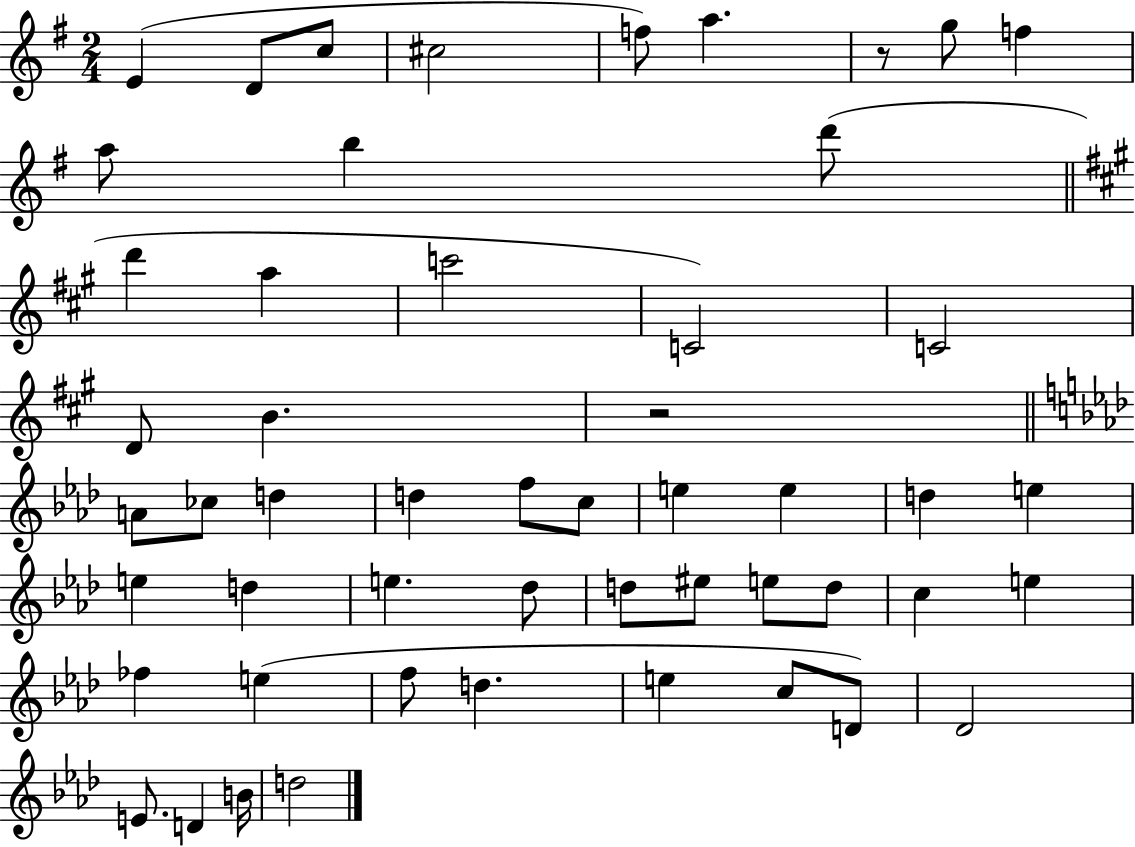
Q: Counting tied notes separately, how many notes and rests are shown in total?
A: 52